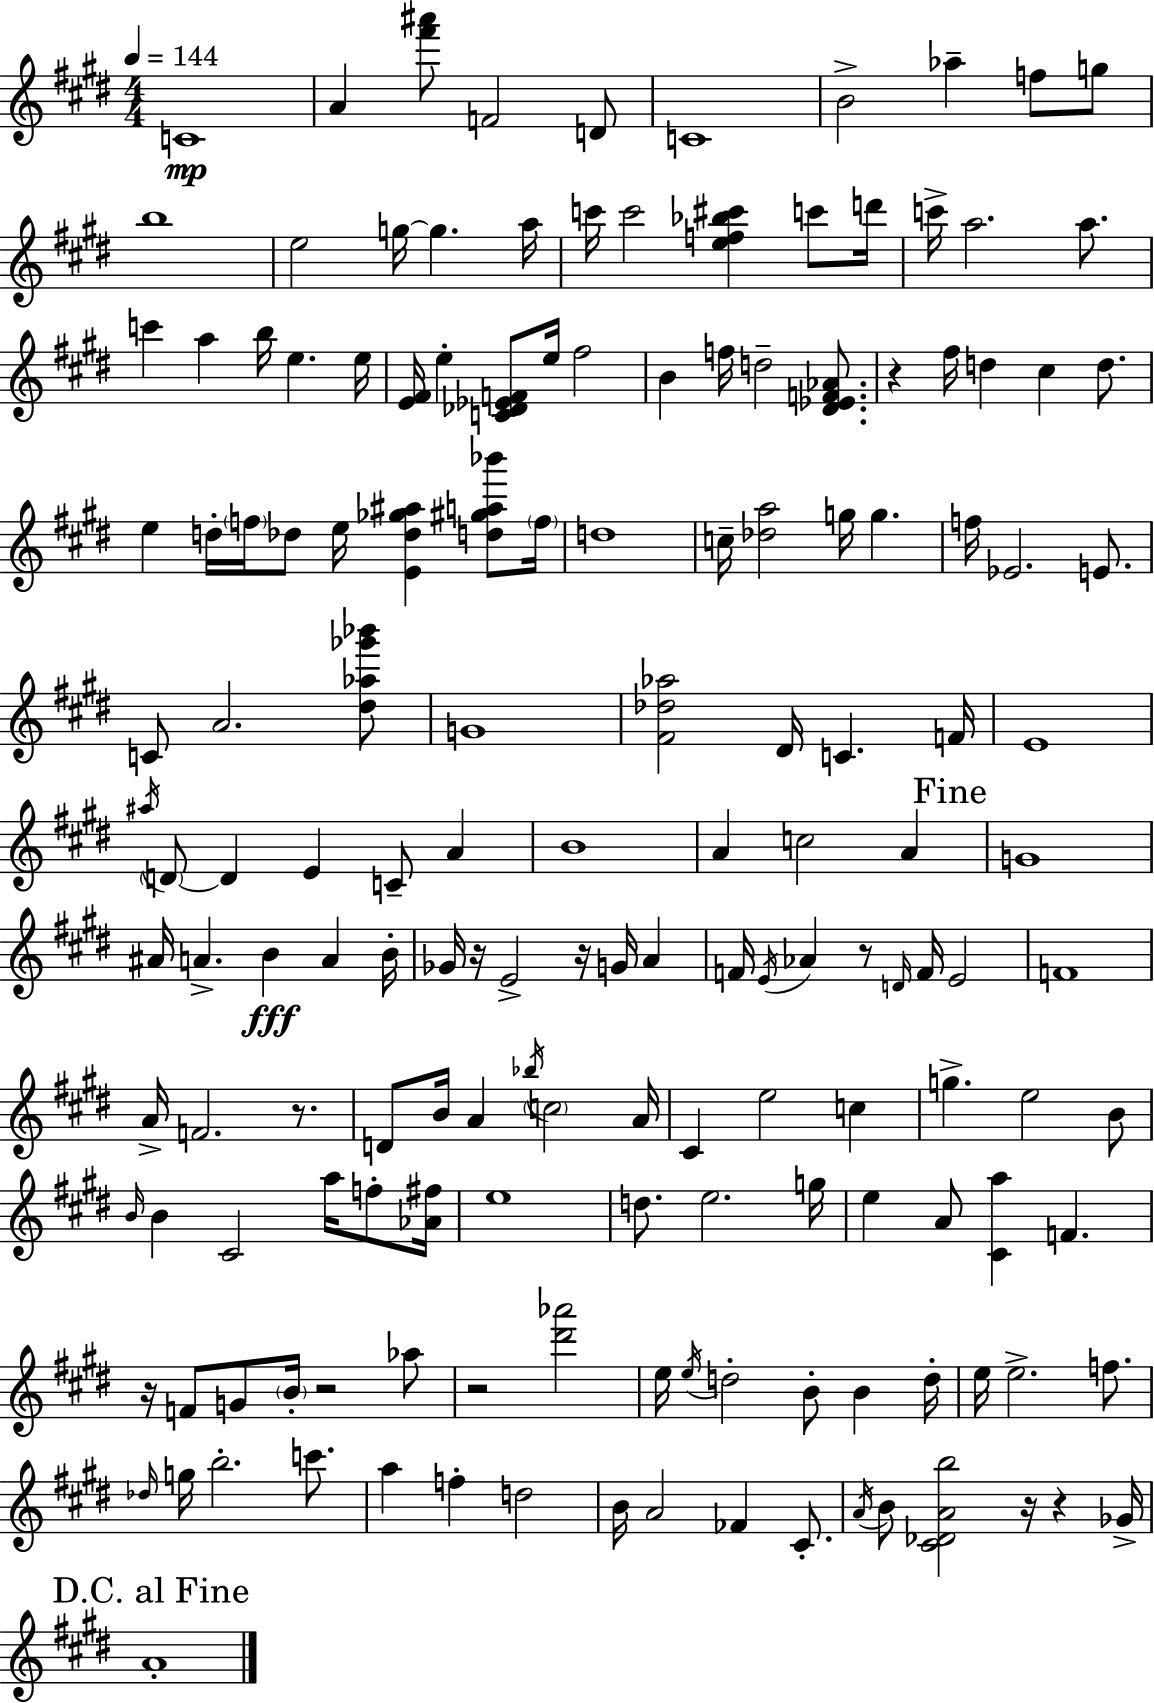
C4/w A4/q [F#6,A#6]/e F4/h D4/e C4/w B4/h Ab5/q F5/e G5/e B5/w E5/h G5/s G5/q. A5/s C6/s C6/h [E5,F5,Bb5,C#6]/q C6/e D6/s C6/s A5/h. A5/e. C6/q A5/q B5/s E5/q. E5/s [E4,F#4]/s E5/q [C4,Db4,Eb4,F4]/e E5/s F#5/h B4/q F5/s D5/h [D#4,Eb4,F4,Ab4]/e. R/q F#5/s D5/q C#5/q D5/e. E5/q D5/s F5/s Db5/e E5/s [E4,Db5,Gb5,A#5]/q [D5,G#5,A5,Bb6]/e F5/s D5/w C5/s [Db5,A5]/h G5/s G5/q. F5/s Eb4/h. E4/e. C4/e A4/h. [D#5,Ab5,Gb6,Bb6]/e G4/w [F#4,Db5,Ab5]/h D#4/s C4/q. F4/s E4/w {A#5/s} D4/e D4/q E4/q C4/e A4/q B4/w A4/q C5/h A4/q G4/w A#4/s A4/q. B4/q A4/q B4/s Gb4/s R/s E4/h R/s G4/s A4/q F4/s {E4/s} Ab4/q R/e {D4/s} F4/s E4/h F4/w A4/s F4/h. R/e. D4/e B4/s A4/q {Bb5/s} C5/h A4/s C#4/q E5/h C5/q G5/q. E5/h B4/e {B4/s} B4/q C#4/h A5/s F5/e [Ab4,F#5]/s E5/w D5/e. E5/h. G5/s E5/q A4/e [C#4,A5]/q F4/q. R/s F4/e G4/e B4/s R/h Ab5/e R/h [D#6,Ab6]/h E5/s {E5/s} D5/h B4/e B4/q D5/s E5/s E5/h. F5/e. {Db5/s} G5/s B5/h. C6/e. A5/q F5/q D5/h B4/s A4/h Fb4/q C#4/e. {A4/s} B4/e [C#4,Db4,A4,B5]/h R/s R/q Gb4/s A4/w